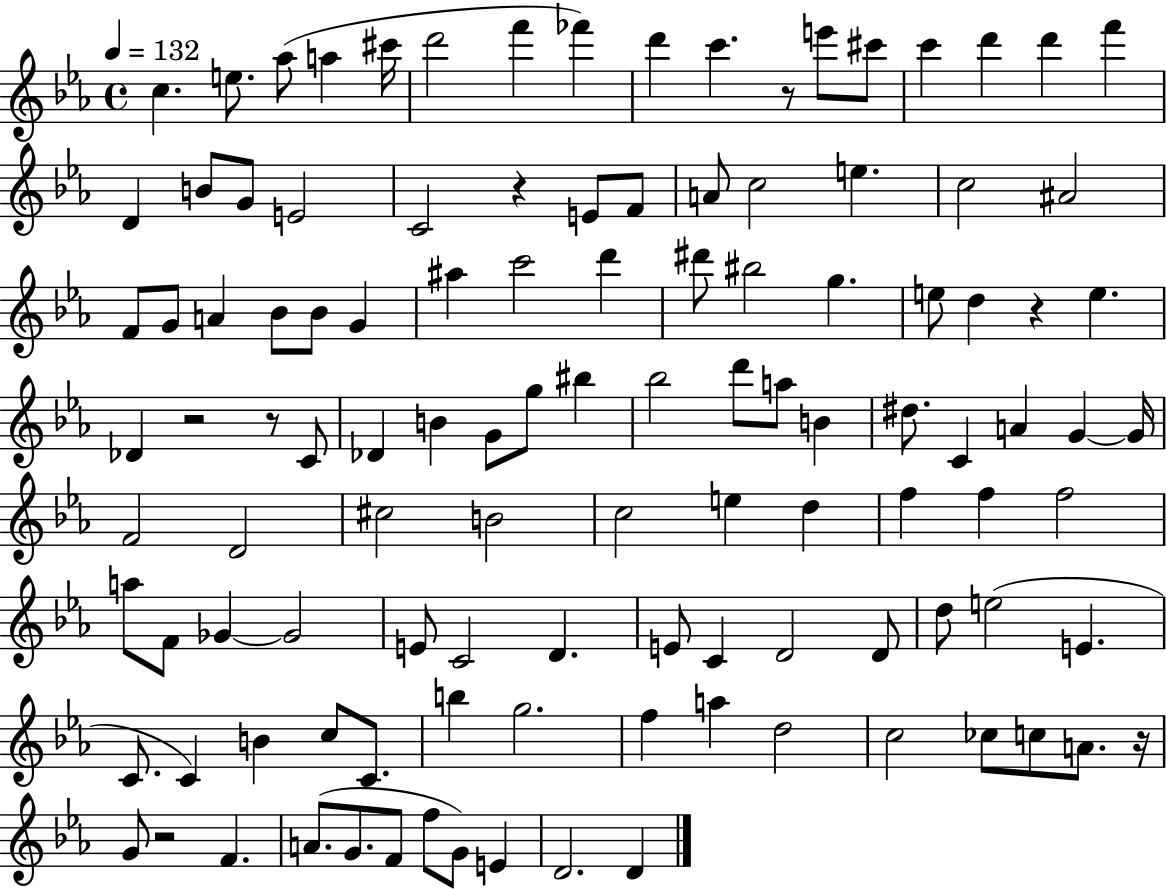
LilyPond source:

{
  \clef treble
  \time 4/4
  \defaultTimeSignature
  \key ees \major
  \tempo 4 = 132
  c''4. e''8. aes''8( a''4 cis'''16 | d'''2 f'''4 fes'''4) | d'''4 c'''4. r8 e'''8 cis'''8 | c'''4 d'''4 d'''4 f'''4 | \break d'4 b'8 g'8 e'2 | c'2 r4 e'8 f'8 | a'8 c''2 e''4. | c''2 ais'2 | \break f'8 g'8 a'4 bes'8 bes'8 g'4 | ais''4 c'''2 d'''4 | dis'''8 bis''2 g''4. | e''8 d''4 r4 e''4. | \break des'4 r2 r8 c'8 | des'4 b'4 g'8 g''8 bis''4 | bes''2 d'''8 a''8 b'4 | dis''8. c'4 a'4 g'4~ g'16 | \break f'2 d'2 | cis''2 b'2 | c''2 e''4 d''4 | f''4 f''4 f''2 | \break a''8 f'8 ges'4~ ges'2 | e'8 c'2 d'4. | e'8 c'4 d'2 d'8 | d''8 e''2( e'4. | \break c'8. c'4) b'4 c''8 c'8. | b''4 g''2. | f''4 a''4 d''2 | c''2 ces''8 c''8 a'8. r16 | \break g'8 r2 f'4. | a'8.( g'8. f'8 f''8 g'8) e'4 | d'2. d'4 | \bar "|."
}